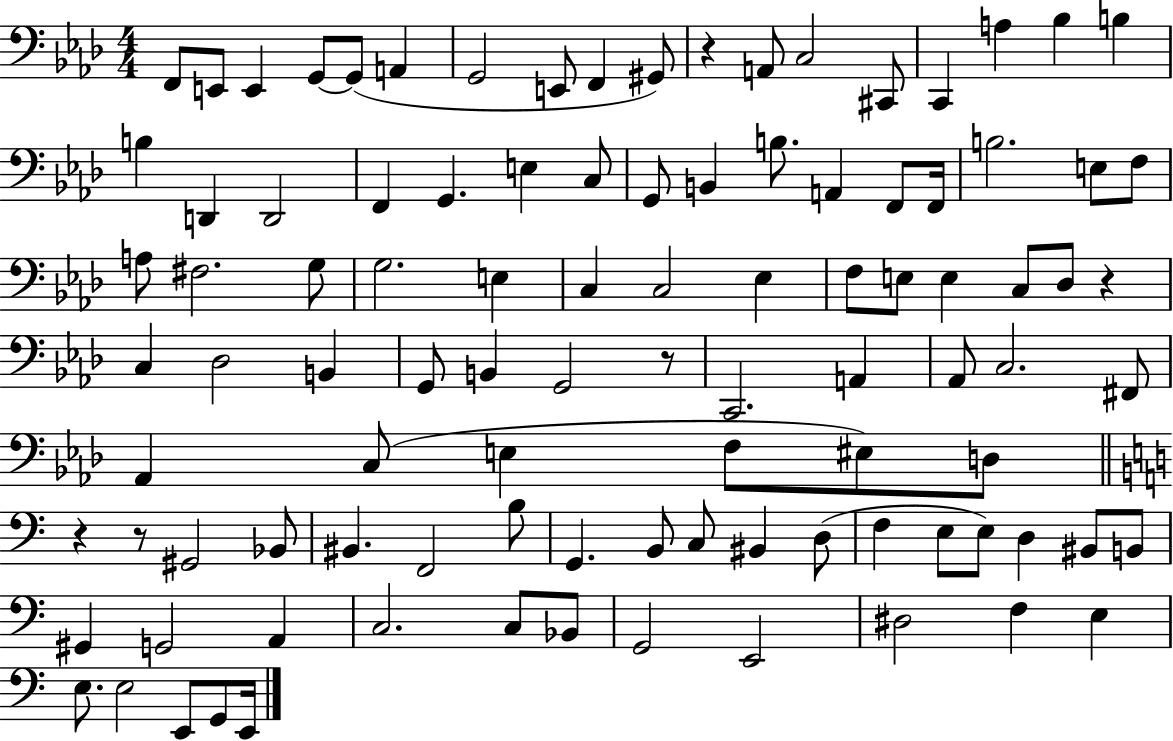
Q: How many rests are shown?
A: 5